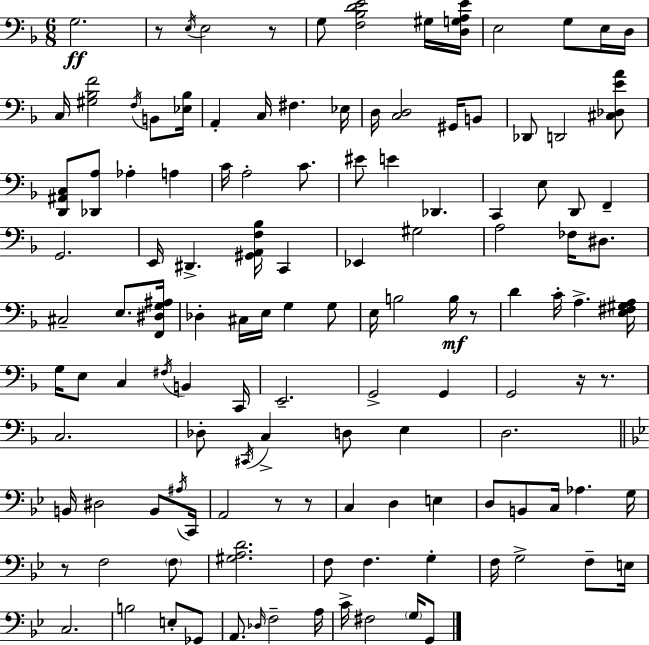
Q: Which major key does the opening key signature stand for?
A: F major